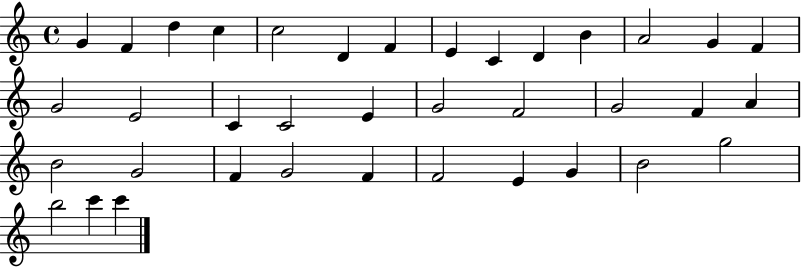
{
  \clef treble
  \time 4/4
  \defaultTimeSignature
  \key c \major
  g'4 f'4 d''4 c''4 | c''2 d'4 f'4 | e'4 c'4 d'4 b'4 | a'2 g'4 f'4 | \break g'2 e'2 | c'4 c'2 e'4 | g'2 f'2 | g'2 f'4 a'4 | \break b'2 g'2 | f'4 g'2 f'4 | f'2 e'4 g'4 | b'2 g''2 | \break b''2 c'''4 c'''4 | \bar "|."
}